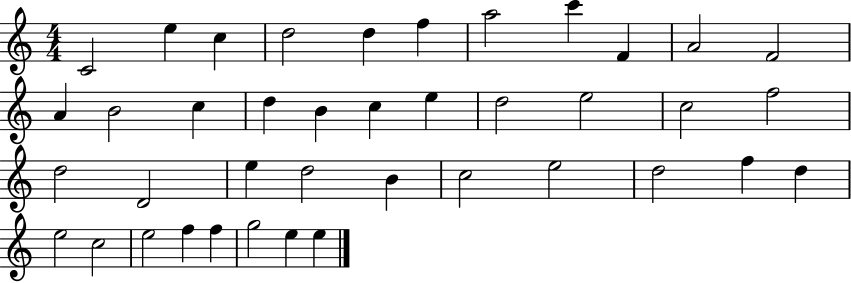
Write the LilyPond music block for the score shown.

{
  \clef treble
  \numericTimeSignature
  \time 4/4
  \key c \major
  c'2 e''4 c''4 | d''2 d''4 f''4 | a''2 c'''4 f'4 | a'2 f'2 | \break a'4 b'2 c''4 | d''4 b'4 c''4 e''4 | d''2 e''2 | c''2 f''2 | \break d''2 d'2 | e''4 d''2 b'4 | c''2 e''2 | d''2 f''4 d''4 | \break e''2 c''2 | e''2 f''4 f''4 | g''2 e''4 e''4 | \bar "|."
}